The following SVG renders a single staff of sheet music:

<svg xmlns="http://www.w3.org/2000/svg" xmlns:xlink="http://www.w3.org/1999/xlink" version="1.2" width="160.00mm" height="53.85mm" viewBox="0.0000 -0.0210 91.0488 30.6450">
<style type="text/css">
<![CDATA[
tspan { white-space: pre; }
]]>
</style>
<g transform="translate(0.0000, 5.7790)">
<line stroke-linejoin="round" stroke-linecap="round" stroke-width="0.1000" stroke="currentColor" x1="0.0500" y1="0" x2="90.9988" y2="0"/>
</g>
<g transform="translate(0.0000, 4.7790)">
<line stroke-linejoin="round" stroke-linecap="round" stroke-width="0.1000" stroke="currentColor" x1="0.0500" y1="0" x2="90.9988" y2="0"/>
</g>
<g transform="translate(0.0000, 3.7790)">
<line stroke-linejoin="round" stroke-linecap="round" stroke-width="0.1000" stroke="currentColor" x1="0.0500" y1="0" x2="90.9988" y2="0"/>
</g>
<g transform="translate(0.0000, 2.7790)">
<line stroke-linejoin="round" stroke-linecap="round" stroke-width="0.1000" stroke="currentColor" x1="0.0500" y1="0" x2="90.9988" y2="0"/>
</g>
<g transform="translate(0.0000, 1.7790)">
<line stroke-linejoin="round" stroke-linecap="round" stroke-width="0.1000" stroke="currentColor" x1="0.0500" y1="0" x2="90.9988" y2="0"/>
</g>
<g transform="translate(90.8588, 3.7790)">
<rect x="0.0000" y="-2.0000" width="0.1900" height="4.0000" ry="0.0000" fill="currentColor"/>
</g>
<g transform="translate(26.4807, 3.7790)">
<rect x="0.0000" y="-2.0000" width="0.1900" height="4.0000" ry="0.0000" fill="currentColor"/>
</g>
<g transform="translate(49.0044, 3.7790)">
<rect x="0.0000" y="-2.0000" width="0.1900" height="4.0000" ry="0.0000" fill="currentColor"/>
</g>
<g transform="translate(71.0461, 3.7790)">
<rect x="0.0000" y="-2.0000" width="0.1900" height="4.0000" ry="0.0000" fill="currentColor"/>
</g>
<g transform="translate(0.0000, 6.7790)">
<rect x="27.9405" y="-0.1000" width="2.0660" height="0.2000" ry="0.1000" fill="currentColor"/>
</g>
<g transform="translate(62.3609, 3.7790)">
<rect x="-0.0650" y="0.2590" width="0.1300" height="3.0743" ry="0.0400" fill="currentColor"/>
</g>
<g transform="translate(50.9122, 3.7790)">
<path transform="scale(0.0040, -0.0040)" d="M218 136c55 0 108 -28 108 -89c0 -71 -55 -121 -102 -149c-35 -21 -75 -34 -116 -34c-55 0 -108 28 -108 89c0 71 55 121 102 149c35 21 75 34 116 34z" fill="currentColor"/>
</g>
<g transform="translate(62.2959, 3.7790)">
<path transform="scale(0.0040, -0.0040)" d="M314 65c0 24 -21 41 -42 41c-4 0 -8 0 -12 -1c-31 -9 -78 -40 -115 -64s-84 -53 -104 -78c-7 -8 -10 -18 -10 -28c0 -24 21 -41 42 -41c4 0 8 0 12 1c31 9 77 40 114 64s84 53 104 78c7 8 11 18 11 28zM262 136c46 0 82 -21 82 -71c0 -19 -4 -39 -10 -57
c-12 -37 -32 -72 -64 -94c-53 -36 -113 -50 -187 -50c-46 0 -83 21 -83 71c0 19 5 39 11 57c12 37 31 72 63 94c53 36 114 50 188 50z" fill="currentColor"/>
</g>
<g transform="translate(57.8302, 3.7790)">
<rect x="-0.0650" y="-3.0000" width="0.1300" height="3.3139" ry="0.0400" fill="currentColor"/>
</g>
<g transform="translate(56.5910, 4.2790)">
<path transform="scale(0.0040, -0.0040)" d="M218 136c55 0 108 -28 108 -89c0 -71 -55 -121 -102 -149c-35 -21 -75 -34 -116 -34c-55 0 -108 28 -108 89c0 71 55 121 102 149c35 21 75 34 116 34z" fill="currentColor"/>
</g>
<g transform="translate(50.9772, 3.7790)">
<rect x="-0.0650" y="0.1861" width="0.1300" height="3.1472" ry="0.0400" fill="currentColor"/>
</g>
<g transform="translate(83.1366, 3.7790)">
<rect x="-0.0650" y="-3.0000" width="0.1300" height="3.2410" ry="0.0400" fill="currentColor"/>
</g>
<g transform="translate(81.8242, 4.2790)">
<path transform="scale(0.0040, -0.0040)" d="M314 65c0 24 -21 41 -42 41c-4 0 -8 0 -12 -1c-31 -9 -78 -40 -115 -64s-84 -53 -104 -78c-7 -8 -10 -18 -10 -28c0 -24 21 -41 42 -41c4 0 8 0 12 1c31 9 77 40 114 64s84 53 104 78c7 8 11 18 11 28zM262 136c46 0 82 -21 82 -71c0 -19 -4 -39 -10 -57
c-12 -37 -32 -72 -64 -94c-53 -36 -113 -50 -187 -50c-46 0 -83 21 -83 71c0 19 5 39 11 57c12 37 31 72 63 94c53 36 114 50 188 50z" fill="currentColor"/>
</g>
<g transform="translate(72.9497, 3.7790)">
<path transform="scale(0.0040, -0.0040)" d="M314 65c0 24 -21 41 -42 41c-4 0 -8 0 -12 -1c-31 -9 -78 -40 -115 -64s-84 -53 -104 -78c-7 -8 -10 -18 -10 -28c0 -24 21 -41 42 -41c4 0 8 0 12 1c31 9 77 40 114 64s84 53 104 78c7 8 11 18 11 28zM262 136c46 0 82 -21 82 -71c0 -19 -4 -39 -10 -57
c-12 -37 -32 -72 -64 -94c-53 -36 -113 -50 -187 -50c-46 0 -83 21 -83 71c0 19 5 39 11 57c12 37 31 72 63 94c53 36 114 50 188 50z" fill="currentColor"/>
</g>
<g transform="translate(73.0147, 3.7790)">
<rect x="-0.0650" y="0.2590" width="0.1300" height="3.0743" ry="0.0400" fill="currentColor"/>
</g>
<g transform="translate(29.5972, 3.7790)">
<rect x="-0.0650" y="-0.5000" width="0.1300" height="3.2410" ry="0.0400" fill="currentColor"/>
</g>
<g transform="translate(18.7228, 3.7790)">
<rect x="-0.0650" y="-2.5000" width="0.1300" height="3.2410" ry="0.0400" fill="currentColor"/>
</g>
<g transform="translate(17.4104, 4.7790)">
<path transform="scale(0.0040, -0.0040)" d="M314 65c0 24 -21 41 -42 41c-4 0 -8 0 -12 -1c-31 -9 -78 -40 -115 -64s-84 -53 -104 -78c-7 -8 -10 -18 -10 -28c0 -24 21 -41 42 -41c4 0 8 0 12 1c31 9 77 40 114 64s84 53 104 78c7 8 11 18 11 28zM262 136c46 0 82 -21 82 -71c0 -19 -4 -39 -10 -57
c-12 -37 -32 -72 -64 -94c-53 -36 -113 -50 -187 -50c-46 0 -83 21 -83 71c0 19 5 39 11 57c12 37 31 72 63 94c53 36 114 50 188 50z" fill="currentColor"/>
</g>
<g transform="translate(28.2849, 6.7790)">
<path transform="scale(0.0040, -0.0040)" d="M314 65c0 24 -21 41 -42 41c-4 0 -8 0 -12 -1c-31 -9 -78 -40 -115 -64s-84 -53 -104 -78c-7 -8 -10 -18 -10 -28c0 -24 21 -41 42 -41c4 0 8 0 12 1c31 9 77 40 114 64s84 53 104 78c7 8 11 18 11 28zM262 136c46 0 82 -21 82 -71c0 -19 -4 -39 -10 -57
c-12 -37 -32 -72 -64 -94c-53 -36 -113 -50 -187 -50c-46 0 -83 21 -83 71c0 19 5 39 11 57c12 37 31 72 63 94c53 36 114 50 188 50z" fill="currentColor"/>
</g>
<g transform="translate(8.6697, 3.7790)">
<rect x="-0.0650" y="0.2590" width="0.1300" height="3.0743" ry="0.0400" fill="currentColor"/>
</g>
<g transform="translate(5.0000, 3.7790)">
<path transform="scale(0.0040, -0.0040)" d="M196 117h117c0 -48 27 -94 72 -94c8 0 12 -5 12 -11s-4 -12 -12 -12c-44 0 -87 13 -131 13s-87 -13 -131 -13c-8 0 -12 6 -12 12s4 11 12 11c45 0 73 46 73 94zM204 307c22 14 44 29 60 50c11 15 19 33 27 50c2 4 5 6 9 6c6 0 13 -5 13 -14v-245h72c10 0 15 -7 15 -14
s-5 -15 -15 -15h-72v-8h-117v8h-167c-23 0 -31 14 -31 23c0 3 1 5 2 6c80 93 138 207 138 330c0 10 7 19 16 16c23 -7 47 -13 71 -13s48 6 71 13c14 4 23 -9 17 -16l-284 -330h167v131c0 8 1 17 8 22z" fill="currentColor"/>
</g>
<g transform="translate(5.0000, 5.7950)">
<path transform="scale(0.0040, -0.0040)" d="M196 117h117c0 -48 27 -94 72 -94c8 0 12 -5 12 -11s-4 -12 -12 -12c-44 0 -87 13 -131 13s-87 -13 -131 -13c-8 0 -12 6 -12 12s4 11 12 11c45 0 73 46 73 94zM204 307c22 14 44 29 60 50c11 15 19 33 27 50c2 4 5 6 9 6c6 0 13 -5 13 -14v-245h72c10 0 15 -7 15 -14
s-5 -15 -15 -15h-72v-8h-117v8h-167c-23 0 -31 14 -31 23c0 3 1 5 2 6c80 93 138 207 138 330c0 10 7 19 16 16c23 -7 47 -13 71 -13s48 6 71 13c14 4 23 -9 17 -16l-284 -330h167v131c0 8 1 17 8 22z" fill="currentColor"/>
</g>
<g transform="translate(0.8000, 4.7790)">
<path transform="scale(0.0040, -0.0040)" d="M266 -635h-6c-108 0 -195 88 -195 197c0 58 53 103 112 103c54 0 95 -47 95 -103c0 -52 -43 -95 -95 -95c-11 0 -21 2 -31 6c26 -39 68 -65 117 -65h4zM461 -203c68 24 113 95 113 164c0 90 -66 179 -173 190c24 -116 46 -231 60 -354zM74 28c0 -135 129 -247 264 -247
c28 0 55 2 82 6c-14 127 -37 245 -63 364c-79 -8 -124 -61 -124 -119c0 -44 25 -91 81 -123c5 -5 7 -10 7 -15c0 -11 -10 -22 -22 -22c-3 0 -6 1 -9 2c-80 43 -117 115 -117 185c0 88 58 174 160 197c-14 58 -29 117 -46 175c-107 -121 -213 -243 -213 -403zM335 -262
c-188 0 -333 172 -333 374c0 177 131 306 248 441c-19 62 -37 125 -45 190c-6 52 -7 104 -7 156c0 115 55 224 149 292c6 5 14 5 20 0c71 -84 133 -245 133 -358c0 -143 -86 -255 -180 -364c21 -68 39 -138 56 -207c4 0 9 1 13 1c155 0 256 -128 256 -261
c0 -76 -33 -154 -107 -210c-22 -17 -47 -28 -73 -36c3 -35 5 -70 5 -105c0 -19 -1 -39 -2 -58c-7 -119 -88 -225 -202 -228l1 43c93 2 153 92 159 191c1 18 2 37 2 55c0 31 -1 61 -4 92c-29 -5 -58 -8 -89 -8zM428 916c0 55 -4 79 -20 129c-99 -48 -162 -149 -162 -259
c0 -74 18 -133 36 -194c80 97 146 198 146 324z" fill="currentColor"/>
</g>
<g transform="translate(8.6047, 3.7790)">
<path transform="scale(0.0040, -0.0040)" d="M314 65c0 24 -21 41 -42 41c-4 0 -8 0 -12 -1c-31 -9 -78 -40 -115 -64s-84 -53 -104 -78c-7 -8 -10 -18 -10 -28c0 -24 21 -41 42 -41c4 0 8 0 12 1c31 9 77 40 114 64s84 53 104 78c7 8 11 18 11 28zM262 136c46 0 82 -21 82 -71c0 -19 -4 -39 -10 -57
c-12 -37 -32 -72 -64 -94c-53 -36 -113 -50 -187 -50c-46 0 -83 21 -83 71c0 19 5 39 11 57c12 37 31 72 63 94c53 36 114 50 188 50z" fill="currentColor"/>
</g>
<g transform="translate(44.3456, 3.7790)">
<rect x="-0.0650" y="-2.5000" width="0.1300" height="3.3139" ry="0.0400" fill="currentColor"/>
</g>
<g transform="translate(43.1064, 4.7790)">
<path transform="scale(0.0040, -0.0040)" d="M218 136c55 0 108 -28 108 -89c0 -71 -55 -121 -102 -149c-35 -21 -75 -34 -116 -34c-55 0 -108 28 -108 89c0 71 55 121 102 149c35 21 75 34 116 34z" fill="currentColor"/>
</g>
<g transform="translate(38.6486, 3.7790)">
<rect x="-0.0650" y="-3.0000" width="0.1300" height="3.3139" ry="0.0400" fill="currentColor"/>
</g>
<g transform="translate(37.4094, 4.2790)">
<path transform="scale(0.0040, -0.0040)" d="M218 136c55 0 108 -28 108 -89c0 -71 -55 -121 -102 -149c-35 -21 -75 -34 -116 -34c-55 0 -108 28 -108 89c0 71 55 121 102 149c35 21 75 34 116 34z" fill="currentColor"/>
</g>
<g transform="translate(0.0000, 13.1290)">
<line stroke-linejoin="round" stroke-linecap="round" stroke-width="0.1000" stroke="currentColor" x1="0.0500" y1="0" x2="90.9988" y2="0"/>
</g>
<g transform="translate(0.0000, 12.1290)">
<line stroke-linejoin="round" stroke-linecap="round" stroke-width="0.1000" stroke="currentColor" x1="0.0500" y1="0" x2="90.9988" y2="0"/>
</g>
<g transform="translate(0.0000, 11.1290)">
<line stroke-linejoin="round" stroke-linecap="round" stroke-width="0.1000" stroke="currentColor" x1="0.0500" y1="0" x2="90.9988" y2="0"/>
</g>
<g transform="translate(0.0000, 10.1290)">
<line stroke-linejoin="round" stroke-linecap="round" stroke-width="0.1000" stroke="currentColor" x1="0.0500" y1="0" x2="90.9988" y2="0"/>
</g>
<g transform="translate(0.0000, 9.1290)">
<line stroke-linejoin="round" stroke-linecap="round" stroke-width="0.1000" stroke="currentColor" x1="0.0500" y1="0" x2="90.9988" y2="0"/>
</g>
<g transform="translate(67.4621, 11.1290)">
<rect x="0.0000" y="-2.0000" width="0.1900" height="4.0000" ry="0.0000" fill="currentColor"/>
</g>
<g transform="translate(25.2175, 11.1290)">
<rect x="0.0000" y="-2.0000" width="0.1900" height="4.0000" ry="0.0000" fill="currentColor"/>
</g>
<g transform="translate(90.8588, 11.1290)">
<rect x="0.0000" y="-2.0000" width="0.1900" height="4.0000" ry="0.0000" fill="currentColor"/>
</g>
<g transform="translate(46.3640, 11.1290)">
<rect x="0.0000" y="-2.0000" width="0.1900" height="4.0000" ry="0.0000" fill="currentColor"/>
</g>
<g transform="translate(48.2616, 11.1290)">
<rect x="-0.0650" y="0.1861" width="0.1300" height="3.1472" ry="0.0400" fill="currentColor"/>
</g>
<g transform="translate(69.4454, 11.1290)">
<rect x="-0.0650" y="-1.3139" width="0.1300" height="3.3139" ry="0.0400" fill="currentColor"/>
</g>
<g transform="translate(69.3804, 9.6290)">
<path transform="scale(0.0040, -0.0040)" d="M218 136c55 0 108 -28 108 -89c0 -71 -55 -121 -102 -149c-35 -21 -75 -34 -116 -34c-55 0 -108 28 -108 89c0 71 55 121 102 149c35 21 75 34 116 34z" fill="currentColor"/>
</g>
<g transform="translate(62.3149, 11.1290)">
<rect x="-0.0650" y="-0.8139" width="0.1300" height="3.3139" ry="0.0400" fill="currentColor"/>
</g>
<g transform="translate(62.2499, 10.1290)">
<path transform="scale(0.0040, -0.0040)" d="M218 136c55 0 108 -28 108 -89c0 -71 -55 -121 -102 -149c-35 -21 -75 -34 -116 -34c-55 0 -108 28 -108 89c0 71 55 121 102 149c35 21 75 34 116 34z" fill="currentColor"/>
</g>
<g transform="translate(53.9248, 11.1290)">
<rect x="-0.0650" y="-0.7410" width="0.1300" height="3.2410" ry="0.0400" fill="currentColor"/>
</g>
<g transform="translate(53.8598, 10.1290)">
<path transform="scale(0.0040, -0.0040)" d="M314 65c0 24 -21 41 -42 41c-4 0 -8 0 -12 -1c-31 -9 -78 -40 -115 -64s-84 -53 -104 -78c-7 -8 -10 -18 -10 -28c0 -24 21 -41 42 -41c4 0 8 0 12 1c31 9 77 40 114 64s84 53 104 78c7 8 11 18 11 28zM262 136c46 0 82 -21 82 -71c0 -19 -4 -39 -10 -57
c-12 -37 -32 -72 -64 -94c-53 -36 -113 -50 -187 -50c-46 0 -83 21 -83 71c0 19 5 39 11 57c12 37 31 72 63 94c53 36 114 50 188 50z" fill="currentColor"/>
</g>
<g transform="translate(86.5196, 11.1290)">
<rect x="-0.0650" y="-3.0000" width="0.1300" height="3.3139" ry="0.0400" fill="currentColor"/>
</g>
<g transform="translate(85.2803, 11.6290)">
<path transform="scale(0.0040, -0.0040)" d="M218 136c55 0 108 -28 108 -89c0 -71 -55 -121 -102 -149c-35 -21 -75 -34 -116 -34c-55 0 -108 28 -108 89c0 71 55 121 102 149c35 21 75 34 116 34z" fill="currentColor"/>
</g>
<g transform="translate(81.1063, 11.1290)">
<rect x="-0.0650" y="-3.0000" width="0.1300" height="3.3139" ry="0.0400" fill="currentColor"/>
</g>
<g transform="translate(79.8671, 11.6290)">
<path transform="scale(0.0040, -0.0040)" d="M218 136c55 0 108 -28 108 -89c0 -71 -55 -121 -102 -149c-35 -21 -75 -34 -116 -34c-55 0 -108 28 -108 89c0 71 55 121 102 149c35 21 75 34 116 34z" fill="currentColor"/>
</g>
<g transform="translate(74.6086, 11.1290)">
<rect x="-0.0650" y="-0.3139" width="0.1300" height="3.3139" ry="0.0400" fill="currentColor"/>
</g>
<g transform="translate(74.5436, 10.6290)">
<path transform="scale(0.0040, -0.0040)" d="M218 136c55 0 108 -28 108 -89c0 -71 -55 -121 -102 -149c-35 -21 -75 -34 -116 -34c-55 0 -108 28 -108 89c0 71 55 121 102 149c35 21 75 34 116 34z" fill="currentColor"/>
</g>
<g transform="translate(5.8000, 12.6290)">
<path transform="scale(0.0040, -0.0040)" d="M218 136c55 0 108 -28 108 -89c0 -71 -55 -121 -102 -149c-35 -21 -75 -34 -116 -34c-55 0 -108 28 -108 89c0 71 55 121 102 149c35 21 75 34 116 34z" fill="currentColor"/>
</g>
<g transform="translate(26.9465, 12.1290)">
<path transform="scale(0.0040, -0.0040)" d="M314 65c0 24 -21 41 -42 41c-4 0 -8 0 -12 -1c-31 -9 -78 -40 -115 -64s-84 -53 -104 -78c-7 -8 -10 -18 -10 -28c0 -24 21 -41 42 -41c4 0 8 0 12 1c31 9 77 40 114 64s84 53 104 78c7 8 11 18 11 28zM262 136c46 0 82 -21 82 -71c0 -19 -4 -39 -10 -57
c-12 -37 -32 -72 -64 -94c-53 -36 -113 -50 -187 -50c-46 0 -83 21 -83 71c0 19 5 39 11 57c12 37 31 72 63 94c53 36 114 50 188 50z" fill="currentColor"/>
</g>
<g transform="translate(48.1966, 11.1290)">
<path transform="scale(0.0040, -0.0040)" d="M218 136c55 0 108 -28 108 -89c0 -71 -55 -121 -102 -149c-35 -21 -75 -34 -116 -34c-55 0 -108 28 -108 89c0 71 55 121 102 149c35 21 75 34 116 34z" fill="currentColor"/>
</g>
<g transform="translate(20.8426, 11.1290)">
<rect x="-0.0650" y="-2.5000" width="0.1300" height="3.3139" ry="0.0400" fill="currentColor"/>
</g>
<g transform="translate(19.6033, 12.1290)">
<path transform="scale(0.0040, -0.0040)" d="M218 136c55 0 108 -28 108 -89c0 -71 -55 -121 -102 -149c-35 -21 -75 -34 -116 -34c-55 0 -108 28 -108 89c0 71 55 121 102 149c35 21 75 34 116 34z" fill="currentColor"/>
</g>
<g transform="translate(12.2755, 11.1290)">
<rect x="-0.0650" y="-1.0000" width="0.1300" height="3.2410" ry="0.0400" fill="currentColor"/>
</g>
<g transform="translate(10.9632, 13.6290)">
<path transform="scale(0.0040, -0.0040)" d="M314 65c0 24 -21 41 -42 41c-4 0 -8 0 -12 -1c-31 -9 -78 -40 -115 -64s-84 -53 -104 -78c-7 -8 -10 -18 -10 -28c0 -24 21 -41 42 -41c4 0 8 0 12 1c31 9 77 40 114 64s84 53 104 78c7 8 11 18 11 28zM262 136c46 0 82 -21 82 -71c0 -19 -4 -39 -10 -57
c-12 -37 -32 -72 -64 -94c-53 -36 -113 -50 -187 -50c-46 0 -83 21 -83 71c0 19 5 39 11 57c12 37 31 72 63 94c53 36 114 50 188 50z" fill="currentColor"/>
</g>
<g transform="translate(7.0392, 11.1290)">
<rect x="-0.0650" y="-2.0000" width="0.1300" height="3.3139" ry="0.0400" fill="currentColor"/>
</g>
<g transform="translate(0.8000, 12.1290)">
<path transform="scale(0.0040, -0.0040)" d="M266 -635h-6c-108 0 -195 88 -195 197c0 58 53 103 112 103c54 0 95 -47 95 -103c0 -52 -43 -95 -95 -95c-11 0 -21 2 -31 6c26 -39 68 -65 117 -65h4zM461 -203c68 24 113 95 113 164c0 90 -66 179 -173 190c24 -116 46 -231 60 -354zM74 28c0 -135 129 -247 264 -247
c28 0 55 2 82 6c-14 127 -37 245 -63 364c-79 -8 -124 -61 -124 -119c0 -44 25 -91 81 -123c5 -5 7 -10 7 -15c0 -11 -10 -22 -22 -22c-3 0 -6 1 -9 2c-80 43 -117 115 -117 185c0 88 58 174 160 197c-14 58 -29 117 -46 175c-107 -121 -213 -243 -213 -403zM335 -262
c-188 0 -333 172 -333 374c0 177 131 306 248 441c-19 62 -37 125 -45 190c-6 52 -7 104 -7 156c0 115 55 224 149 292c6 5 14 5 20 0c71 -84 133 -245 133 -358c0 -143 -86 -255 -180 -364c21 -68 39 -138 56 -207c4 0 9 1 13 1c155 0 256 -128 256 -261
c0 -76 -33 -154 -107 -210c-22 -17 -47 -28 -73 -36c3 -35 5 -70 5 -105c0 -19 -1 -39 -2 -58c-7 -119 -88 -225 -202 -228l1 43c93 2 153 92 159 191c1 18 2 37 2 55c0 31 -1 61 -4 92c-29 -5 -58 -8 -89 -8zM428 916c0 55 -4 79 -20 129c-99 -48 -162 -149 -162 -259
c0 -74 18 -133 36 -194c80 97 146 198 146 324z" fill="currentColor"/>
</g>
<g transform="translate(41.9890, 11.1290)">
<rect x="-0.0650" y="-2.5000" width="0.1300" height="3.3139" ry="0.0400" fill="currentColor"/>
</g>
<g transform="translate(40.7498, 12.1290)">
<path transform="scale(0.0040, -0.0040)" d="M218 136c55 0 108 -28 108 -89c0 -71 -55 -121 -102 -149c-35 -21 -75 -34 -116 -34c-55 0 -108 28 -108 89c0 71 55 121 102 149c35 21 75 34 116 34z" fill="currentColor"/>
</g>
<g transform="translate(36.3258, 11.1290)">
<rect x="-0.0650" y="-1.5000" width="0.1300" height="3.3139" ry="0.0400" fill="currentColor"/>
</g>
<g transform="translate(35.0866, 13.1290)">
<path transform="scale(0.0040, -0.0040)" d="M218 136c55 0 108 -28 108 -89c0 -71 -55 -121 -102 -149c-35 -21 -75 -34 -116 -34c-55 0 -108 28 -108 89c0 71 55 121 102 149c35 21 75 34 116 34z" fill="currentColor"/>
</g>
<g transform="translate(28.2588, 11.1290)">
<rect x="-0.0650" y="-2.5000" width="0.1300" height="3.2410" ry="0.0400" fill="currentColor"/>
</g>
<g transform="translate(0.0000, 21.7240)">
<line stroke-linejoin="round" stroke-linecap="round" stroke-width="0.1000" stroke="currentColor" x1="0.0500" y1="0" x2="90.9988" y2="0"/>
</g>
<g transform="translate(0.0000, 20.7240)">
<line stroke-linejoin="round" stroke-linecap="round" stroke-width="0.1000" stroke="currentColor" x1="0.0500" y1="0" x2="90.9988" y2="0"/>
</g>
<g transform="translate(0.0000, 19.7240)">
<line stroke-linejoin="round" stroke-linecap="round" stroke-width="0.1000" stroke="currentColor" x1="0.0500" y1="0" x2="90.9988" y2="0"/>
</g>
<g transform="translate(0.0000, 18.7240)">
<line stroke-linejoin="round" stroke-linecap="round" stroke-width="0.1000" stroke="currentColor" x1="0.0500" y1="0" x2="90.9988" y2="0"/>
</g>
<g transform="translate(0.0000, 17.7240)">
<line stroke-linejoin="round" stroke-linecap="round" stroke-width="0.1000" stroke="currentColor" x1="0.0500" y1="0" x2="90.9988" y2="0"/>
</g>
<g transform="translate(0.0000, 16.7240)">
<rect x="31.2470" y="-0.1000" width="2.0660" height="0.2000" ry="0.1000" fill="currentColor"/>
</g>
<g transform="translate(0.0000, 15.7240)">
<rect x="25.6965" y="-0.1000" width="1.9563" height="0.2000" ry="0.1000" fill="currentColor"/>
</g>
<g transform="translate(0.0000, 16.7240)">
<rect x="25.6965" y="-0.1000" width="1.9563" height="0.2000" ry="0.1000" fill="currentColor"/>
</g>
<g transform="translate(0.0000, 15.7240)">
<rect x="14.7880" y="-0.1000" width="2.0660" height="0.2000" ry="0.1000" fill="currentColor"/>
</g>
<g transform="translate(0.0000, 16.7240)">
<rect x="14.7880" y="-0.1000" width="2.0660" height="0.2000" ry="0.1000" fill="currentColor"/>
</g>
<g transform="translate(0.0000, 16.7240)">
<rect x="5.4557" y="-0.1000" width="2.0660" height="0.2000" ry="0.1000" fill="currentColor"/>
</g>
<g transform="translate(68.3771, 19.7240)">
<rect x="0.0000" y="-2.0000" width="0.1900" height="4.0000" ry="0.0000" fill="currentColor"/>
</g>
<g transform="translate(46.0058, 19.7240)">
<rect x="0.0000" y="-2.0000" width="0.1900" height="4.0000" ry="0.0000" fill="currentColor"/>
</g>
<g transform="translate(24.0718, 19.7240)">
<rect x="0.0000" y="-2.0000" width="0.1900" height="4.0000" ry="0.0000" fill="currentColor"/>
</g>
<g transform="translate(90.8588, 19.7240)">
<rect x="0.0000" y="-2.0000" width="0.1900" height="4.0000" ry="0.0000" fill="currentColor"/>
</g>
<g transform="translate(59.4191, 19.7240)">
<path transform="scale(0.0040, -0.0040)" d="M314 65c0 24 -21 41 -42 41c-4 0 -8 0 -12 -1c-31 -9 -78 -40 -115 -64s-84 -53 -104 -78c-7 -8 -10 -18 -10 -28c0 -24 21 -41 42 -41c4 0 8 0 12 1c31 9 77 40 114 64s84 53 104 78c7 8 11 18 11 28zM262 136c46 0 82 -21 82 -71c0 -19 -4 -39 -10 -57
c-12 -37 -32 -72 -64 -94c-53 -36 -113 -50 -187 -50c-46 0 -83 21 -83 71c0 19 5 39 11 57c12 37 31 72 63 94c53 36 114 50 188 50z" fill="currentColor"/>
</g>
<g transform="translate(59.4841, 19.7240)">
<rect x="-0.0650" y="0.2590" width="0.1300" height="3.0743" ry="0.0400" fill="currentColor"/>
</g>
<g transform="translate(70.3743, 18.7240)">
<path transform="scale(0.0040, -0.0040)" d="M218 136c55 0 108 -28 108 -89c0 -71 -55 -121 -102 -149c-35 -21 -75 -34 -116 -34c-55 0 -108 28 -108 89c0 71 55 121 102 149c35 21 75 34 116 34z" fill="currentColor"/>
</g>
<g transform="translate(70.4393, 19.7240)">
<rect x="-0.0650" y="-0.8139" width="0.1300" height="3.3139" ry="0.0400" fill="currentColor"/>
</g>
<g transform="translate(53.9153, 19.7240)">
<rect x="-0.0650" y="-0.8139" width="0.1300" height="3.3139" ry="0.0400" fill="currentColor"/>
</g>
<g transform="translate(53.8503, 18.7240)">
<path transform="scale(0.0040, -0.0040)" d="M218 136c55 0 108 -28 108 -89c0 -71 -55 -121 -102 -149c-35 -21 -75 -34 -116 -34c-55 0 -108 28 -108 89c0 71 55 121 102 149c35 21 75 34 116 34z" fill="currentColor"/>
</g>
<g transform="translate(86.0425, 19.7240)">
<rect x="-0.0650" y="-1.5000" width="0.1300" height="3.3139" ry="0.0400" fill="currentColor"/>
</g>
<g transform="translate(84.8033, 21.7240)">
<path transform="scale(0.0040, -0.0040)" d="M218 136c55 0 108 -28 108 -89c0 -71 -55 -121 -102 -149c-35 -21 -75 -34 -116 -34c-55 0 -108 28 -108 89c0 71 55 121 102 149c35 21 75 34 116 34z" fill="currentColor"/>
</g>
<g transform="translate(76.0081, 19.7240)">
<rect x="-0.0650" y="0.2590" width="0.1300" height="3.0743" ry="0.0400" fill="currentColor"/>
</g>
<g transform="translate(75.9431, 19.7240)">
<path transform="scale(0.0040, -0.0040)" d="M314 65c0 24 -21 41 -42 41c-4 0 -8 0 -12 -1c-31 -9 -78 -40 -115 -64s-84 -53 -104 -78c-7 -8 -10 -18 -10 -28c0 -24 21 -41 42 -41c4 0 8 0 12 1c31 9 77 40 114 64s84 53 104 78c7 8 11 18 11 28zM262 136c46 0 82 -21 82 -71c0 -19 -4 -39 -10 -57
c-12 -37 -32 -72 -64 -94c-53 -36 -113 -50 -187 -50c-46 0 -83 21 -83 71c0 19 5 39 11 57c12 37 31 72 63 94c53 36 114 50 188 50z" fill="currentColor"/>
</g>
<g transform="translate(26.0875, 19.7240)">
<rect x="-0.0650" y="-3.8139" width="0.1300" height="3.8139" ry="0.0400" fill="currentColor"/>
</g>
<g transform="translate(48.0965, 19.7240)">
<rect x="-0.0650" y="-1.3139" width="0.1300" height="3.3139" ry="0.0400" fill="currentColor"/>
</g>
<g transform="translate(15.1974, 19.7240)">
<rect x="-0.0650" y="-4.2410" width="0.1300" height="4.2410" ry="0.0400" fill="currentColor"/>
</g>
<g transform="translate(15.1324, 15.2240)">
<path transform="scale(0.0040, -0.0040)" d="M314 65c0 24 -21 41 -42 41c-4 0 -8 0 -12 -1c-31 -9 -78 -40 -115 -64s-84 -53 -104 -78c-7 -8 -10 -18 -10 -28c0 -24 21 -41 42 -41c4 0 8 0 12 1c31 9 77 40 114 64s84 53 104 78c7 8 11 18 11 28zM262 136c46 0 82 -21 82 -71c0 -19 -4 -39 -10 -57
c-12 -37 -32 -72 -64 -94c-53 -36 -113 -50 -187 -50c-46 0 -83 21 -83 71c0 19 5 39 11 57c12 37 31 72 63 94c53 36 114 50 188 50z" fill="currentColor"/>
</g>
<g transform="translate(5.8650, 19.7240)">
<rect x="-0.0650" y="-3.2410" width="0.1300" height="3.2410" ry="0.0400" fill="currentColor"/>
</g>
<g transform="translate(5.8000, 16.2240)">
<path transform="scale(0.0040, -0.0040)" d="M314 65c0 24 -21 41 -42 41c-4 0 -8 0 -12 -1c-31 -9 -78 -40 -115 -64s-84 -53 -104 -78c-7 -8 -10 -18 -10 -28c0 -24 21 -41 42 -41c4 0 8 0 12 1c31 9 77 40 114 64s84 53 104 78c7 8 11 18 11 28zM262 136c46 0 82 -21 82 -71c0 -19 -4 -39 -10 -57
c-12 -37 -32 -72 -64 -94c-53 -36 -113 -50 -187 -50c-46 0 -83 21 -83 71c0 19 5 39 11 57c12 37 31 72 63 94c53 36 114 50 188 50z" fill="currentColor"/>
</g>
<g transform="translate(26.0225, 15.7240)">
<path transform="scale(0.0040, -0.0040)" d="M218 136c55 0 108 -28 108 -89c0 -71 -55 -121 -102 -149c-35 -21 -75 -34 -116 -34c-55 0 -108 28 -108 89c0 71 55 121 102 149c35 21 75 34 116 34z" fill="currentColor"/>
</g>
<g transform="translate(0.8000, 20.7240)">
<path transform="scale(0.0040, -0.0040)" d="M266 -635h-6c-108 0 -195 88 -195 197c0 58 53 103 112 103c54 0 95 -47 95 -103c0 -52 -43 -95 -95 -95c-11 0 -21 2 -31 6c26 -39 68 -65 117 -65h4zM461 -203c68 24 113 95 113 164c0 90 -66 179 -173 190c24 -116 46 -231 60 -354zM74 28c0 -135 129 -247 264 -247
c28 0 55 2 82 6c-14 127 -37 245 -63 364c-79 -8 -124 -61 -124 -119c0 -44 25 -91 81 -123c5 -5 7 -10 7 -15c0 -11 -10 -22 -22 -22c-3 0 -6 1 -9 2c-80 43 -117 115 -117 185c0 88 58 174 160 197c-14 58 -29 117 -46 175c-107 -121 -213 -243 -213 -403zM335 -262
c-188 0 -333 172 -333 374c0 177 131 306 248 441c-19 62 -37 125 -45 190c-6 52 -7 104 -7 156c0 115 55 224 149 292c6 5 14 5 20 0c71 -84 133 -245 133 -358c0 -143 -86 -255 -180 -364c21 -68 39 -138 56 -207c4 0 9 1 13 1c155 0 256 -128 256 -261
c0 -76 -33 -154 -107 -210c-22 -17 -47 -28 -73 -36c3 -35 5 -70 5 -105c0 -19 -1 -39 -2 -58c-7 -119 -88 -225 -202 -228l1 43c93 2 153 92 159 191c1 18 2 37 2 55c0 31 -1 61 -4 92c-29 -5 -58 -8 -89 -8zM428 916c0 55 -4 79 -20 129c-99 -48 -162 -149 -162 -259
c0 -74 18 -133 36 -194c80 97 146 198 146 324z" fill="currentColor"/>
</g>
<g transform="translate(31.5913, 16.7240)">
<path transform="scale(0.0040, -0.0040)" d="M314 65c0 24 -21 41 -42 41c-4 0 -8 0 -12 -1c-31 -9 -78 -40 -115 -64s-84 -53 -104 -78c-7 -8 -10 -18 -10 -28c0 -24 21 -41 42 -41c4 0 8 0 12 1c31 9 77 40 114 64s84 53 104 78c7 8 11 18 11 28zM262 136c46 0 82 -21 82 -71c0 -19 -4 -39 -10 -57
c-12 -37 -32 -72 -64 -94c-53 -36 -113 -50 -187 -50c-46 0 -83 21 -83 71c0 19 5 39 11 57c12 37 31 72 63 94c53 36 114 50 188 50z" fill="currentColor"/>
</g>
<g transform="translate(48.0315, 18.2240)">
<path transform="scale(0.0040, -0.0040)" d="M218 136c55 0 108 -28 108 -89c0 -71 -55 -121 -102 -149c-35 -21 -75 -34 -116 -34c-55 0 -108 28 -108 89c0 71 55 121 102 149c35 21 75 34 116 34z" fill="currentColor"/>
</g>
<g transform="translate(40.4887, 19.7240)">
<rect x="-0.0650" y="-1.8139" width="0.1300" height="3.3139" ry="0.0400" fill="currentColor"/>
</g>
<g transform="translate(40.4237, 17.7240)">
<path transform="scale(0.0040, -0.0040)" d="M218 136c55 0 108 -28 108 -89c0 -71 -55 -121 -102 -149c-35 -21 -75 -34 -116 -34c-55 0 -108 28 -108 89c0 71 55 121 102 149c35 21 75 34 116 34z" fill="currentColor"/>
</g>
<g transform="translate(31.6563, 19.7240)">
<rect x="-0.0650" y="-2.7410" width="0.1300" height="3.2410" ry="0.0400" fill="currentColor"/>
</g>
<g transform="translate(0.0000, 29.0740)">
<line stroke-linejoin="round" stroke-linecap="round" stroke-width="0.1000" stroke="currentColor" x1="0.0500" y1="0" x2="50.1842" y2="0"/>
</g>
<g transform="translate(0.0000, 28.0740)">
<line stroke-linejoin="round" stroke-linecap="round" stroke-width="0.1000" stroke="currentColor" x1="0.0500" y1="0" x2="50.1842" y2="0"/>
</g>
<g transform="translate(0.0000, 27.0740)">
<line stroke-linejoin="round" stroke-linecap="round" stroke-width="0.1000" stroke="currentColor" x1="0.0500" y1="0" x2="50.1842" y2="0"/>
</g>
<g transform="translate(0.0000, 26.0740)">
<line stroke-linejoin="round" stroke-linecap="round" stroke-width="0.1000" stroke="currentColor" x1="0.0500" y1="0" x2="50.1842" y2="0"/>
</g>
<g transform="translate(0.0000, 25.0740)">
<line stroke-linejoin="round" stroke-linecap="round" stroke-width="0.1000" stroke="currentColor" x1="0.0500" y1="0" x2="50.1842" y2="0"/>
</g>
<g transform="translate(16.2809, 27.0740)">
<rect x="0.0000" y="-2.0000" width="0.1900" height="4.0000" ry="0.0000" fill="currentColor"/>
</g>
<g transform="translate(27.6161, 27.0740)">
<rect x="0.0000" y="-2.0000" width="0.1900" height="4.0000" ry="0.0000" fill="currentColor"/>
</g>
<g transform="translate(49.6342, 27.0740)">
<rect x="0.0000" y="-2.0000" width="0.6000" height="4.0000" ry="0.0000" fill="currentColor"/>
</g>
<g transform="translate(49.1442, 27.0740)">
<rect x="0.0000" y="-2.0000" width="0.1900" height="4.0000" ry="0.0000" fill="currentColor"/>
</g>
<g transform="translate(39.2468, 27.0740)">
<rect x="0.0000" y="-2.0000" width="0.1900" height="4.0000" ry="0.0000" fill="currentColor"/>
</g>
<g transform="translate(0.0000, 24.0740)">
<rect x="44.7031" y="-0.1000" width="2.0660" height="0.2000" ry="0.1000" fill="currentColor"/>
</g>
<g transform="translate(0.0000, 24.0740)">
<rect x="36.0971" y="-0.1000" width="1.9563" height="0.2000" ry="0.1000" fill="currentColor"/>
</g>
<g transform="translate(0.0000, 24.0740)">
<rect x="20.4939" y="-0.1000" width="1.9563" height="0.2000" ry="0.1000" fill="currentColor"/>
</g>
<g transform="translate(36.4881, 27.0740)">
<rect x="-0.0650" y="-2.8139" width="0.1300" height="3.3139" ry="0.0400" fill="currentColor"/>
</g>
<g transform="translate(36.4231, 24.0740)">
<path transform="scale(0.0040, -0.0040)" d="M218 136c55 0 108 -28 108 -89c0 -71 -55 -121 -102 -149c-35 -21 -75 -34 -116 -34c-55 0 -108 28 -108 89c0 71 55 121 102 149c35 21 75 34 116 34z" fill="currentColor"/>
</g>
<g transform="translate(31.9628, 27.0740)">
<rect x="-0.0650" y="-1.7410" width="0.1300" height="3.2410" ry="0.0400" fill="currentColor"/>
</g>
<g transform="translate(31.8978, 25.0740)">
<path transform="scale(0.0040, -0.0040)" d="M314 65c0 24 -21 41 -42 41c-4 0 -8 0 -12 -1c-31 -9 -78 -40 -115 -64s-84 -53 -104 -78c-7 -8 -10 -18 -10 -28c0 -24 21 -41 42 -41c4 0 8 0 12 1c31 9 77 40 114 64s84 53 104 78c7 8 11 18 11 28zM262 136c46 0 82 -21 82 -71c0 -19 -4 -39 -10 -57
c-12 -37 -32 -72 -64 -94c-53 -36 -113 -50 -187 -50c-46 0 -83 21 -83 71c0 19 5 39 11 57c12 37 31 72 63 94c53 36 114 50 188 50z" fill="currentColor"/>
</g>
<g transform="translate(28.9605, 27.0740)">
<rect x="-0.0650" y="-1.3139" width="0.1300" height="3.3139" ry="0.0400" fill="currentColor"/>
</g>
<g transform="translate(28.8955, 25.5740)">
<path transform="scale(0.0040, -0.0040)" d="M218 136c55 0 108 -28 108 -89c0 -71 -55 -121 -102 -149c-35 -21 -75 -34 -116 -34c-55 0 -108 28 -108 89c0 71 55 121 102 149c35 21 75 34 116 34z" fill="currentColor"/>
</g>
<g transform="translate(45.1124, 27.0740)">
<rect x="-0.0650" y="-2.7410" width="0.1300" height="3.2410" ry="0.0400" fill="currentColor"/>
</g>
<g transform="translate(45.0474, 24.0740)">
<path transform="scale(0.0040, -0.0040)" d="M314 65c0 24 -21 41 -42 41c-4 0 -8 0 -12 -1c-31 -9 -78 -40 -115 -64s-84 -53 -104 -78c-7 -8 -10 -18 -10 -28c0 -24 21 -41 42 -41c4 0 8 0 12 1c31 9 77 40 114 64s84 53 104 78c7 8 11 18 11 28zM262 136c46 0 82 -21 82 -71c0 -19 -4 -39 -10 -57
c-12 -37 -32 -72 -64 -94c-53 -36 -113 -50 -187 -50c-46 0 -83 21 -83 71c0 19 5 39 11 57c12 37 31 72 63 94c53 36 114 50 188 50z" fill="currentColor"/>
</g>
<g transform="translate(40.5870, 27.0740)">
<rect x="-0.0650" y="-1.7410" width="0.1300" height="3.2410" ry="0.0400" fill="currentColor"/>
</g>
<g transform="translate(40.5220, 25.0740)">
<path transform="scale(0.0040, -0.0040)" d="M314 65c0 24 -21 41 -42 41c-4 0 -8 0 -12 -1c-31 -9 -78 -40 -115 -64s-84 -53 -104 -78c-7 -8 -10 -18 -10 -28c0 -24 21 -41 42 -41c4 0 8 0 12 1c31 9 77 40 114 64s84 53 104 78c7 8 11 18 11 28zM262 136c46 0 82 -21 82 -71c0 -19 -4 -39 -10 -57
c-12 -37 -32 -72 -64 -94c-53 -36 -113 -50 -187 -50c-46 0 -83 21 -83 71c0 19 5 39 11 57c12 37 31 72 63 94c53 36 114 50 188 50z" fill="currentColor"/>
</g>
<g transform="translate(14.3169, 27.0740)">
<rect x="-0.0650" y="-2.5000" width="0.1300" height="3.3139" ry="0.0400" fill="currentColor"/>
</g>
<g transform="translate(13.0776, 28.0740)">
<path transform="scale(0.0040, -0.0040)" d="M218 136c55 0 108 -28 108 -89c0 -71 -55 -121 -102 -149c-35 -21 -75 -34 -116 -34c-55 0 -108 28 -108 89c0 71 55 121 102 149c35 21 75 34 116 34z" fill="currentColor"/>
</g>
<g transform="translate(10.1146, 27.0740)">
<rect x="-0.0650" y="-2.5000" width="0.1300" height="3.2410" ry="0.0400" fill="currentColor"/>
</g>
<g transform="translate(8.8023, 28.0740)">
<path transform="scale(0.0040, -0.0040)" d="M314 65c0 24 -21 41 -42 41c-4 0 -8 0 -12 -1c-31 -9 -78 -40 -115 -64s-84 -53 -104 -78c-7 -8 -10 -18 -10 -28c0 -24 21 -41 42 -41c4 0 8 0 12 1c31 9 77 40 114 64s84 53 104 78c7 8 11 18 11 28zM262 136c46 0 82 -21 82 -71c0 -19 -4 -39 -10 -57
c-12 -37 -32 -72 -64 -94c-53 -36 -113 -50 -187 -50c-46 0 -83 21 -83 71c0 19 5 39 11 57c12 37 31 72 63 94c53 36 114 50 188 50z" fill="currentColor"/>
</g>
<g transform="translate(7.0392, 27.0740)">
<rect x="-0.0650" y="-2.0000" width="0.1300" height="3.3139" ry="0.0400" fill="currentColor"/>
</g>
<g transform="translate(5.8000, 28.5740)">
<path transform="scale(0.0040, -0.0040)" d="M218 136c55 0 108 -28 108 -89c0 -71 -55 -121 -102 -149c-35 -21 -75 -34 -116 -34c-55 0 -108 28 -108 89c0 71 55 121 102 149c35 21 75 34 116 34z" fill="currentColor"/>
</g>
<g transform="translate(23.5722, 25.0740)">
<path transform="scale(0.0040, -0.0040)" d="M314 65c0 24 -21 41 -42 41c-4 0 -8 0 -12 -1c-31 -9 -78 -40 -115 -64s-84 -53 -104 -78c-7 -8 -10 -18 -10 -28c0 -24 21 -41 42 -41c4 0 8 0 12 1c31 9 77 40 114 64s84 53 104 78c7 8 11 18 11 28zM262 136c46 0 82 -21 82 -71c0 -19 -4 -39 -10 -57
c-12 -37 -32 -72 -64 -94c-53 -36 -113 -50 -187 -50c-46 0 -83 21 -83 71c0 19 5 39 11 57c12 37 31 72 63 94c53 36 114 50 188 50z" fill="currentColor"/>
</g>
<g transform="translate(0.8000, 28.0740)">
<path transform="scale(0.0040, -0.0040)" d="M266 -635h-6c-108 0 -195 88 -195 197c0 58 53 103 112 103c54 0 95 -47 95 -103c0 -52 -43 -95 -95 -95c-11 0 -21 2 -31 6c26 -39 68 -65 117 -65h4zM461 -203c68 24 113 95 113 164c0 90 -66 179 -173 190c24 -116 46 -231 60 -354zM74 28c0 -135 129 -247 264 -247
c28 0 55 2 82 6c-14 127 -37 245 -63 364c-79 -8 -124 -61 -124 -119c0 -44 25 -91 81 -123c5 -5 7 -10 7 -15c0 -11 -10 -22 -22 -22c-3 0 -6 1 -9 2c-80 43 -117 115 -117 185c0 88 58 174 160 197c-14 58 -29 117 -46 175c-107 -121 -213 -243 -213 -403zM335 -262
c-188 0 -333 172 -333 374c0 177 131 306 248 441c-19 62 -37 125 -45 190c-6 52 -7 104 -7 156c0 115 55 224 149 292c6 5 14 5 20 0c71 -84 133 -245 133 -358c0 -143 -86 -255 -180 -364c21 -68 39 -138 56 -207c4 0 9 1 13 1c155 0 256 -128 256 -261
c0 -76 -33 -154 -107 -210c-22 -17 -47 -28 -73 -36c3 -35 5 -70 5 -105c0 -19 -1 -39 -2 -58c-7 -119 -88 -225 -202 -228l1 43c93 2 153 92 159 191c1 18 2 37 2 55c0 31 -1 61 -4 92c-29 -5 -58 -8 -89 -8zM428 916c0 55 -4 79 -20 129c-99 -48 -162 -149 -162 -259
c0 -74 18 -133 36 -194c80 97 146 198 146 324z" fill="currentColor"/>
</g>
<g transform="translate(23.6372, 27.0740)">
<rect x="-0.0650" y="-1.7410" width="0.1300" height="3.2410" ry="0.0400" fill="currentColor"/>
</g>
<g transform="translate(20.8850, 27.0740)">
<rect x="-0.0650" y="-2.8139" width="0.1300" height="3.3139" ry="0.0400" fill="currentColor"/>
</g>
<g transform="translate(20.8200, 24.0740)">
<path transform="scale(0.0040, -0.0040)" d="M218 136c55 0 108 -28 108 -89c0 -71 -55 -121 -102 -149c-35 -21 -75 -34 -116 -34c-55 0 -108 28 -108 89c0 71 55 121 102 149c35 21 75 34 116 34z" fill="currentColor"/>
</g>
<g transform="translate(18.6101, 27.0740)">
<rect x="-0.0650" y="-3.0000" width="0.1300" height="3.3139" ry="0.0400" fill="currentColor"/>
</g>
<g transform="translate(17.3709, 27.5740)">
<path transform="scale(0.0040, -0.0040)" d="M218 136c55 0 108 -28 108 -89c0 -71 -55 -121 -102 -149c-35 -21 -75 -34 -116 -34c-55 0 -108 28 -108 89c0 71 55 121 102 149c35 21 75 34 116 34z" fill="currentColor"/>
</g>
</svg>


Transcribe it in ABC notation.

X:1
T:
M:4/4
L:1/8
K:C
B4 G4 | C4 A2 G2 | B2 A2 B4 | B4 A4 |
F2 D4 G2 | G4 E2 G2 | B2 d4 d2 | e2 c2 A2 A2 |
b4 d'4 | c'2 a4 f2 | e2 d2 B4 | d2 B4 E2 |
F2 G4 G2 | A2 a2 f4 | e2 f4 a2 | f4 a4 |]